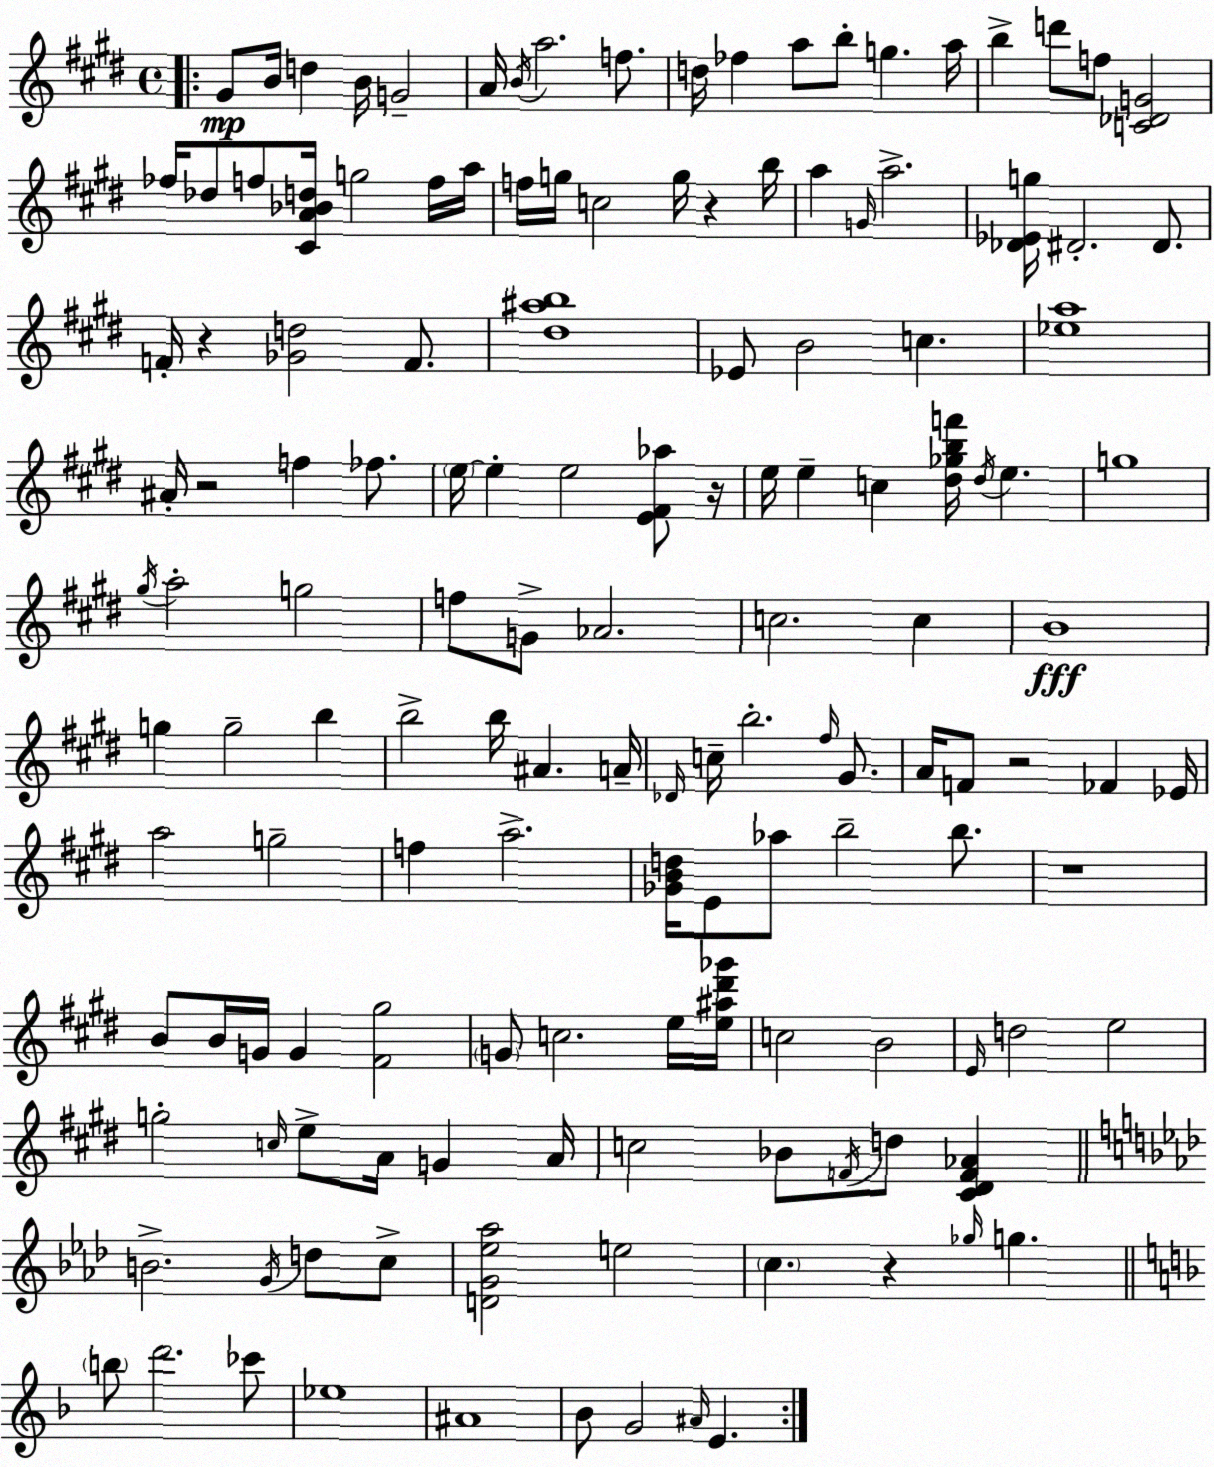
X:1
T:
M:C
L:1/8
K:E
|: !mp!G B/2 =d2 B/2 !tenuto!=G4 | A/2 {/B/2} a6 =f3/2 | =d/2 _f2 a .b =g3 a/2 | !accent!b2 =d' =f [=C_D=G]4 |
_f/2 _d =f [CA_B=d]/2 =g4 =f/2 a/2 | =f/2 =g/2 =c4 =g/2 z2 b/2 | a2 {=G/2} !accent!a6 | [_D_E=g]/2 .^D6 ^D3/2 |
.=F/2 z2 [_G=d]4 =F3/2 | [d^ab]8 | _E B4 =c3 | [_ea]8 |
.^A/2 z4 =f2 _f3/2 | e/2- .e2 e4 [EF_a] z/2 | e/2 !tenuto!e2 =c2 [d_gb=f']/2 {/d/2} e3 | =g8 |
{/g/2} .a4 =g4 | =f !accent!=G _A6 | =c6 =c2 | !fff!B8 |
=g2 !tenuto!=g4 b2 | !accent!b4 b/2 ^A3 !tenuto!=A/2 | {_D/2} !tenuto!=c/2 .b6 {f/2} G3/2 | A/2 =F z4 _F2 _E/2 |
a4 !tenuto!=g4 | =f2 !accent!a6 | [_GB=d]/2 E _a !tenuto!b4 b3/2 | z8 |
B B/2 =G/2 =G2 [F^g]4 | =G =c6 e/2 [e^ad'_g']/2 | =c4 B4 | {E/2} =d4 e4 |
.=g4 {=c/2} !accent!e A/2 =G2 A/2 | =c4 _B {/=F/2} =d [^C^D=F_A]2 ||
K:Ab
!accent!=B6 {/G/2} =d !accent!c | [=DGea]4 =e4 | c3 z2 {_g/2} =g3 ||
K:F
=b d'6 _c' | _e8 | ^A8 | B G4 {^A/2} E3 :|